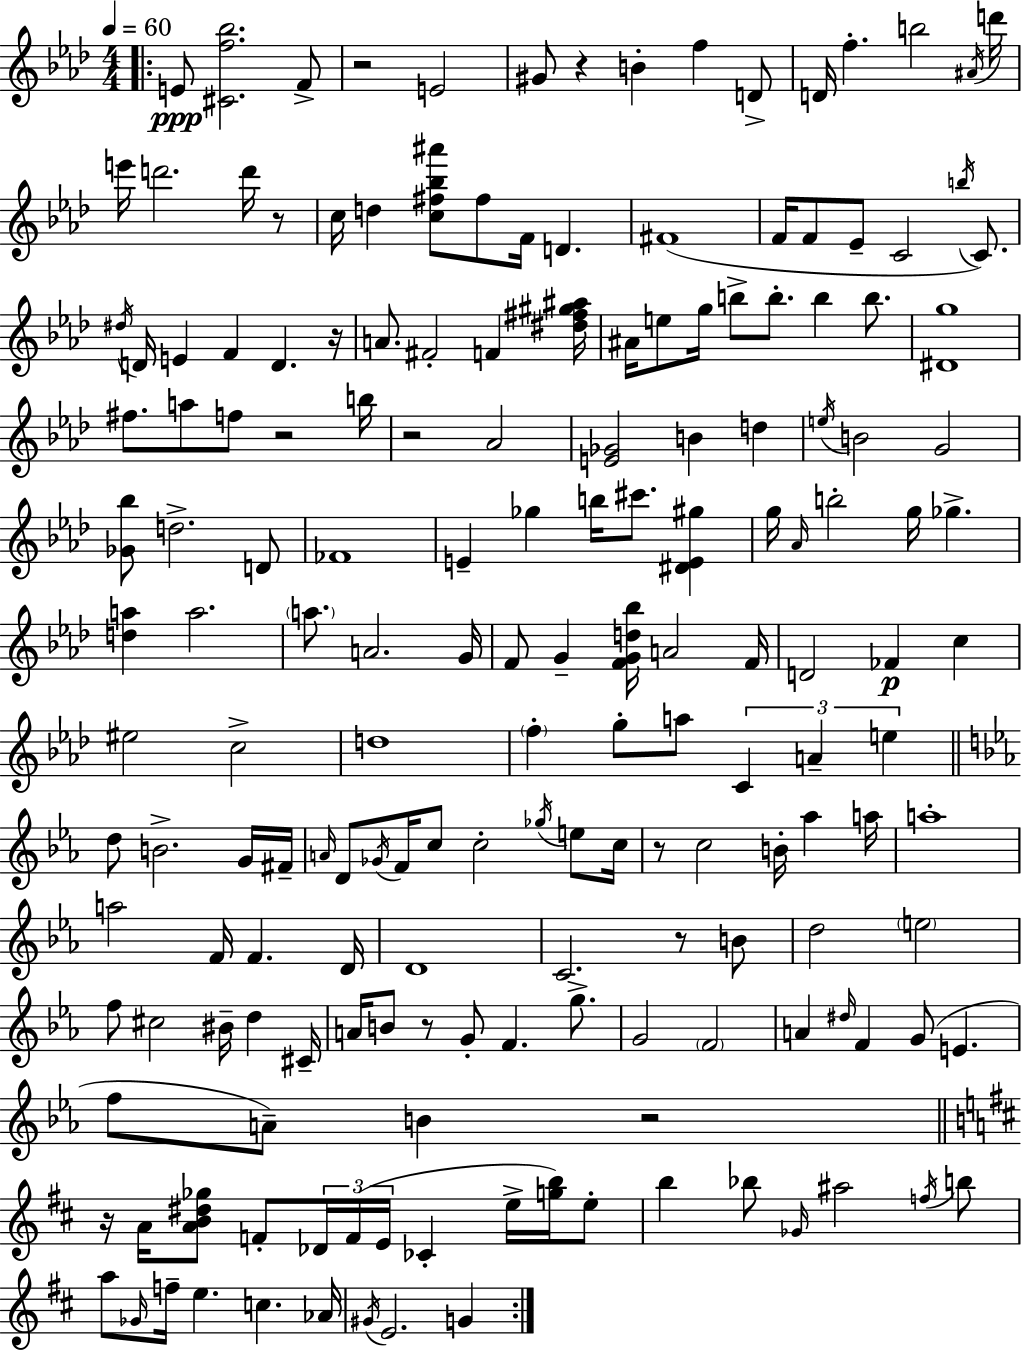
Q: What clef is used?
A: treble